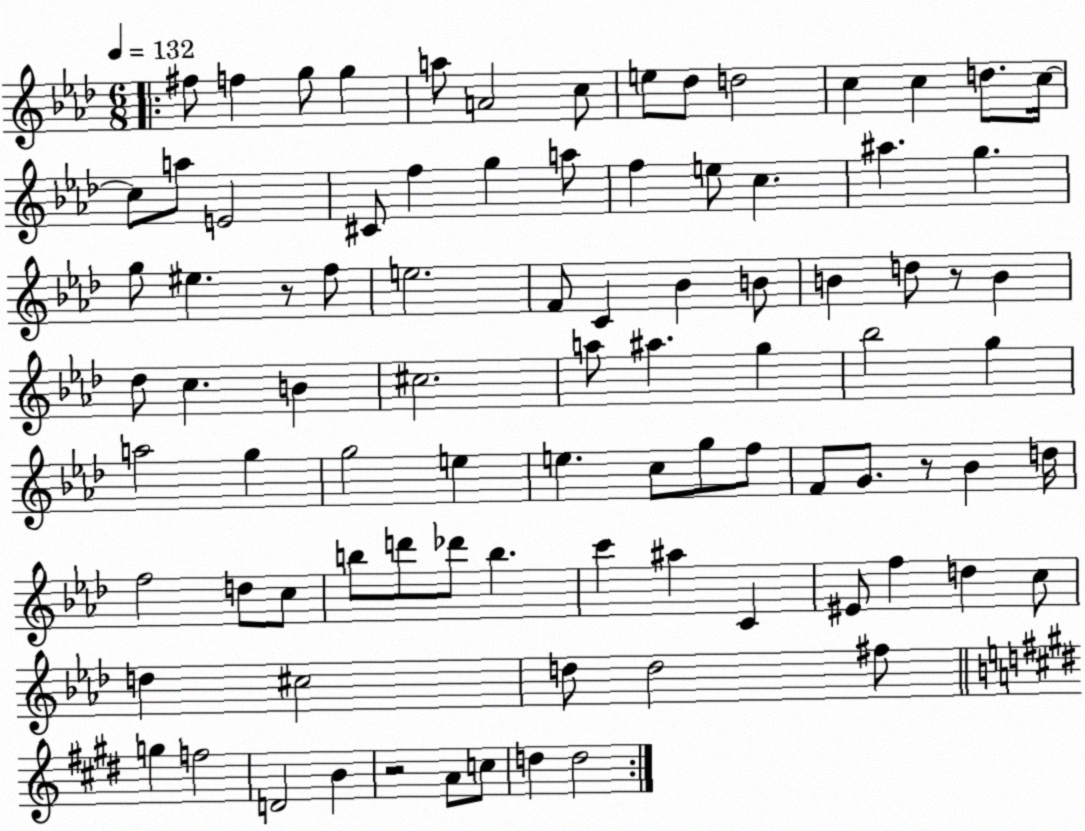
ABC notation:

X:1
T:
M:6/8
L:1/8
Q:1/4=132
K:Ab
|: ^f =f2 g g2 | =a =A4 c | =e d =d4 | c2 c2 =d3/2 c/2- |
c =a =E4 | ^C f2 g2 =a | f2 =e c3 | ^a3 g3 |
g ^e3 z f | =e6 | F C2 B2 =B | =B2 =d z =B2 |
d c3 =B2 | ^c6 | =a ^a3 g2 | b4 g2 |
=a4 g2 | g4 =e2 | =e3 c g f | F G3/2 z B2 =d/2 |
f4 =d c | =b =d' _d' =b3 | c'2 ^a2 C2 | ^E f2 =d2 c |
=d2 ^c4 | =d =d4 ^f ||
K:E
=g2 =f4 | =D4 B2 | z4 A =c | =d2 =d4 :|